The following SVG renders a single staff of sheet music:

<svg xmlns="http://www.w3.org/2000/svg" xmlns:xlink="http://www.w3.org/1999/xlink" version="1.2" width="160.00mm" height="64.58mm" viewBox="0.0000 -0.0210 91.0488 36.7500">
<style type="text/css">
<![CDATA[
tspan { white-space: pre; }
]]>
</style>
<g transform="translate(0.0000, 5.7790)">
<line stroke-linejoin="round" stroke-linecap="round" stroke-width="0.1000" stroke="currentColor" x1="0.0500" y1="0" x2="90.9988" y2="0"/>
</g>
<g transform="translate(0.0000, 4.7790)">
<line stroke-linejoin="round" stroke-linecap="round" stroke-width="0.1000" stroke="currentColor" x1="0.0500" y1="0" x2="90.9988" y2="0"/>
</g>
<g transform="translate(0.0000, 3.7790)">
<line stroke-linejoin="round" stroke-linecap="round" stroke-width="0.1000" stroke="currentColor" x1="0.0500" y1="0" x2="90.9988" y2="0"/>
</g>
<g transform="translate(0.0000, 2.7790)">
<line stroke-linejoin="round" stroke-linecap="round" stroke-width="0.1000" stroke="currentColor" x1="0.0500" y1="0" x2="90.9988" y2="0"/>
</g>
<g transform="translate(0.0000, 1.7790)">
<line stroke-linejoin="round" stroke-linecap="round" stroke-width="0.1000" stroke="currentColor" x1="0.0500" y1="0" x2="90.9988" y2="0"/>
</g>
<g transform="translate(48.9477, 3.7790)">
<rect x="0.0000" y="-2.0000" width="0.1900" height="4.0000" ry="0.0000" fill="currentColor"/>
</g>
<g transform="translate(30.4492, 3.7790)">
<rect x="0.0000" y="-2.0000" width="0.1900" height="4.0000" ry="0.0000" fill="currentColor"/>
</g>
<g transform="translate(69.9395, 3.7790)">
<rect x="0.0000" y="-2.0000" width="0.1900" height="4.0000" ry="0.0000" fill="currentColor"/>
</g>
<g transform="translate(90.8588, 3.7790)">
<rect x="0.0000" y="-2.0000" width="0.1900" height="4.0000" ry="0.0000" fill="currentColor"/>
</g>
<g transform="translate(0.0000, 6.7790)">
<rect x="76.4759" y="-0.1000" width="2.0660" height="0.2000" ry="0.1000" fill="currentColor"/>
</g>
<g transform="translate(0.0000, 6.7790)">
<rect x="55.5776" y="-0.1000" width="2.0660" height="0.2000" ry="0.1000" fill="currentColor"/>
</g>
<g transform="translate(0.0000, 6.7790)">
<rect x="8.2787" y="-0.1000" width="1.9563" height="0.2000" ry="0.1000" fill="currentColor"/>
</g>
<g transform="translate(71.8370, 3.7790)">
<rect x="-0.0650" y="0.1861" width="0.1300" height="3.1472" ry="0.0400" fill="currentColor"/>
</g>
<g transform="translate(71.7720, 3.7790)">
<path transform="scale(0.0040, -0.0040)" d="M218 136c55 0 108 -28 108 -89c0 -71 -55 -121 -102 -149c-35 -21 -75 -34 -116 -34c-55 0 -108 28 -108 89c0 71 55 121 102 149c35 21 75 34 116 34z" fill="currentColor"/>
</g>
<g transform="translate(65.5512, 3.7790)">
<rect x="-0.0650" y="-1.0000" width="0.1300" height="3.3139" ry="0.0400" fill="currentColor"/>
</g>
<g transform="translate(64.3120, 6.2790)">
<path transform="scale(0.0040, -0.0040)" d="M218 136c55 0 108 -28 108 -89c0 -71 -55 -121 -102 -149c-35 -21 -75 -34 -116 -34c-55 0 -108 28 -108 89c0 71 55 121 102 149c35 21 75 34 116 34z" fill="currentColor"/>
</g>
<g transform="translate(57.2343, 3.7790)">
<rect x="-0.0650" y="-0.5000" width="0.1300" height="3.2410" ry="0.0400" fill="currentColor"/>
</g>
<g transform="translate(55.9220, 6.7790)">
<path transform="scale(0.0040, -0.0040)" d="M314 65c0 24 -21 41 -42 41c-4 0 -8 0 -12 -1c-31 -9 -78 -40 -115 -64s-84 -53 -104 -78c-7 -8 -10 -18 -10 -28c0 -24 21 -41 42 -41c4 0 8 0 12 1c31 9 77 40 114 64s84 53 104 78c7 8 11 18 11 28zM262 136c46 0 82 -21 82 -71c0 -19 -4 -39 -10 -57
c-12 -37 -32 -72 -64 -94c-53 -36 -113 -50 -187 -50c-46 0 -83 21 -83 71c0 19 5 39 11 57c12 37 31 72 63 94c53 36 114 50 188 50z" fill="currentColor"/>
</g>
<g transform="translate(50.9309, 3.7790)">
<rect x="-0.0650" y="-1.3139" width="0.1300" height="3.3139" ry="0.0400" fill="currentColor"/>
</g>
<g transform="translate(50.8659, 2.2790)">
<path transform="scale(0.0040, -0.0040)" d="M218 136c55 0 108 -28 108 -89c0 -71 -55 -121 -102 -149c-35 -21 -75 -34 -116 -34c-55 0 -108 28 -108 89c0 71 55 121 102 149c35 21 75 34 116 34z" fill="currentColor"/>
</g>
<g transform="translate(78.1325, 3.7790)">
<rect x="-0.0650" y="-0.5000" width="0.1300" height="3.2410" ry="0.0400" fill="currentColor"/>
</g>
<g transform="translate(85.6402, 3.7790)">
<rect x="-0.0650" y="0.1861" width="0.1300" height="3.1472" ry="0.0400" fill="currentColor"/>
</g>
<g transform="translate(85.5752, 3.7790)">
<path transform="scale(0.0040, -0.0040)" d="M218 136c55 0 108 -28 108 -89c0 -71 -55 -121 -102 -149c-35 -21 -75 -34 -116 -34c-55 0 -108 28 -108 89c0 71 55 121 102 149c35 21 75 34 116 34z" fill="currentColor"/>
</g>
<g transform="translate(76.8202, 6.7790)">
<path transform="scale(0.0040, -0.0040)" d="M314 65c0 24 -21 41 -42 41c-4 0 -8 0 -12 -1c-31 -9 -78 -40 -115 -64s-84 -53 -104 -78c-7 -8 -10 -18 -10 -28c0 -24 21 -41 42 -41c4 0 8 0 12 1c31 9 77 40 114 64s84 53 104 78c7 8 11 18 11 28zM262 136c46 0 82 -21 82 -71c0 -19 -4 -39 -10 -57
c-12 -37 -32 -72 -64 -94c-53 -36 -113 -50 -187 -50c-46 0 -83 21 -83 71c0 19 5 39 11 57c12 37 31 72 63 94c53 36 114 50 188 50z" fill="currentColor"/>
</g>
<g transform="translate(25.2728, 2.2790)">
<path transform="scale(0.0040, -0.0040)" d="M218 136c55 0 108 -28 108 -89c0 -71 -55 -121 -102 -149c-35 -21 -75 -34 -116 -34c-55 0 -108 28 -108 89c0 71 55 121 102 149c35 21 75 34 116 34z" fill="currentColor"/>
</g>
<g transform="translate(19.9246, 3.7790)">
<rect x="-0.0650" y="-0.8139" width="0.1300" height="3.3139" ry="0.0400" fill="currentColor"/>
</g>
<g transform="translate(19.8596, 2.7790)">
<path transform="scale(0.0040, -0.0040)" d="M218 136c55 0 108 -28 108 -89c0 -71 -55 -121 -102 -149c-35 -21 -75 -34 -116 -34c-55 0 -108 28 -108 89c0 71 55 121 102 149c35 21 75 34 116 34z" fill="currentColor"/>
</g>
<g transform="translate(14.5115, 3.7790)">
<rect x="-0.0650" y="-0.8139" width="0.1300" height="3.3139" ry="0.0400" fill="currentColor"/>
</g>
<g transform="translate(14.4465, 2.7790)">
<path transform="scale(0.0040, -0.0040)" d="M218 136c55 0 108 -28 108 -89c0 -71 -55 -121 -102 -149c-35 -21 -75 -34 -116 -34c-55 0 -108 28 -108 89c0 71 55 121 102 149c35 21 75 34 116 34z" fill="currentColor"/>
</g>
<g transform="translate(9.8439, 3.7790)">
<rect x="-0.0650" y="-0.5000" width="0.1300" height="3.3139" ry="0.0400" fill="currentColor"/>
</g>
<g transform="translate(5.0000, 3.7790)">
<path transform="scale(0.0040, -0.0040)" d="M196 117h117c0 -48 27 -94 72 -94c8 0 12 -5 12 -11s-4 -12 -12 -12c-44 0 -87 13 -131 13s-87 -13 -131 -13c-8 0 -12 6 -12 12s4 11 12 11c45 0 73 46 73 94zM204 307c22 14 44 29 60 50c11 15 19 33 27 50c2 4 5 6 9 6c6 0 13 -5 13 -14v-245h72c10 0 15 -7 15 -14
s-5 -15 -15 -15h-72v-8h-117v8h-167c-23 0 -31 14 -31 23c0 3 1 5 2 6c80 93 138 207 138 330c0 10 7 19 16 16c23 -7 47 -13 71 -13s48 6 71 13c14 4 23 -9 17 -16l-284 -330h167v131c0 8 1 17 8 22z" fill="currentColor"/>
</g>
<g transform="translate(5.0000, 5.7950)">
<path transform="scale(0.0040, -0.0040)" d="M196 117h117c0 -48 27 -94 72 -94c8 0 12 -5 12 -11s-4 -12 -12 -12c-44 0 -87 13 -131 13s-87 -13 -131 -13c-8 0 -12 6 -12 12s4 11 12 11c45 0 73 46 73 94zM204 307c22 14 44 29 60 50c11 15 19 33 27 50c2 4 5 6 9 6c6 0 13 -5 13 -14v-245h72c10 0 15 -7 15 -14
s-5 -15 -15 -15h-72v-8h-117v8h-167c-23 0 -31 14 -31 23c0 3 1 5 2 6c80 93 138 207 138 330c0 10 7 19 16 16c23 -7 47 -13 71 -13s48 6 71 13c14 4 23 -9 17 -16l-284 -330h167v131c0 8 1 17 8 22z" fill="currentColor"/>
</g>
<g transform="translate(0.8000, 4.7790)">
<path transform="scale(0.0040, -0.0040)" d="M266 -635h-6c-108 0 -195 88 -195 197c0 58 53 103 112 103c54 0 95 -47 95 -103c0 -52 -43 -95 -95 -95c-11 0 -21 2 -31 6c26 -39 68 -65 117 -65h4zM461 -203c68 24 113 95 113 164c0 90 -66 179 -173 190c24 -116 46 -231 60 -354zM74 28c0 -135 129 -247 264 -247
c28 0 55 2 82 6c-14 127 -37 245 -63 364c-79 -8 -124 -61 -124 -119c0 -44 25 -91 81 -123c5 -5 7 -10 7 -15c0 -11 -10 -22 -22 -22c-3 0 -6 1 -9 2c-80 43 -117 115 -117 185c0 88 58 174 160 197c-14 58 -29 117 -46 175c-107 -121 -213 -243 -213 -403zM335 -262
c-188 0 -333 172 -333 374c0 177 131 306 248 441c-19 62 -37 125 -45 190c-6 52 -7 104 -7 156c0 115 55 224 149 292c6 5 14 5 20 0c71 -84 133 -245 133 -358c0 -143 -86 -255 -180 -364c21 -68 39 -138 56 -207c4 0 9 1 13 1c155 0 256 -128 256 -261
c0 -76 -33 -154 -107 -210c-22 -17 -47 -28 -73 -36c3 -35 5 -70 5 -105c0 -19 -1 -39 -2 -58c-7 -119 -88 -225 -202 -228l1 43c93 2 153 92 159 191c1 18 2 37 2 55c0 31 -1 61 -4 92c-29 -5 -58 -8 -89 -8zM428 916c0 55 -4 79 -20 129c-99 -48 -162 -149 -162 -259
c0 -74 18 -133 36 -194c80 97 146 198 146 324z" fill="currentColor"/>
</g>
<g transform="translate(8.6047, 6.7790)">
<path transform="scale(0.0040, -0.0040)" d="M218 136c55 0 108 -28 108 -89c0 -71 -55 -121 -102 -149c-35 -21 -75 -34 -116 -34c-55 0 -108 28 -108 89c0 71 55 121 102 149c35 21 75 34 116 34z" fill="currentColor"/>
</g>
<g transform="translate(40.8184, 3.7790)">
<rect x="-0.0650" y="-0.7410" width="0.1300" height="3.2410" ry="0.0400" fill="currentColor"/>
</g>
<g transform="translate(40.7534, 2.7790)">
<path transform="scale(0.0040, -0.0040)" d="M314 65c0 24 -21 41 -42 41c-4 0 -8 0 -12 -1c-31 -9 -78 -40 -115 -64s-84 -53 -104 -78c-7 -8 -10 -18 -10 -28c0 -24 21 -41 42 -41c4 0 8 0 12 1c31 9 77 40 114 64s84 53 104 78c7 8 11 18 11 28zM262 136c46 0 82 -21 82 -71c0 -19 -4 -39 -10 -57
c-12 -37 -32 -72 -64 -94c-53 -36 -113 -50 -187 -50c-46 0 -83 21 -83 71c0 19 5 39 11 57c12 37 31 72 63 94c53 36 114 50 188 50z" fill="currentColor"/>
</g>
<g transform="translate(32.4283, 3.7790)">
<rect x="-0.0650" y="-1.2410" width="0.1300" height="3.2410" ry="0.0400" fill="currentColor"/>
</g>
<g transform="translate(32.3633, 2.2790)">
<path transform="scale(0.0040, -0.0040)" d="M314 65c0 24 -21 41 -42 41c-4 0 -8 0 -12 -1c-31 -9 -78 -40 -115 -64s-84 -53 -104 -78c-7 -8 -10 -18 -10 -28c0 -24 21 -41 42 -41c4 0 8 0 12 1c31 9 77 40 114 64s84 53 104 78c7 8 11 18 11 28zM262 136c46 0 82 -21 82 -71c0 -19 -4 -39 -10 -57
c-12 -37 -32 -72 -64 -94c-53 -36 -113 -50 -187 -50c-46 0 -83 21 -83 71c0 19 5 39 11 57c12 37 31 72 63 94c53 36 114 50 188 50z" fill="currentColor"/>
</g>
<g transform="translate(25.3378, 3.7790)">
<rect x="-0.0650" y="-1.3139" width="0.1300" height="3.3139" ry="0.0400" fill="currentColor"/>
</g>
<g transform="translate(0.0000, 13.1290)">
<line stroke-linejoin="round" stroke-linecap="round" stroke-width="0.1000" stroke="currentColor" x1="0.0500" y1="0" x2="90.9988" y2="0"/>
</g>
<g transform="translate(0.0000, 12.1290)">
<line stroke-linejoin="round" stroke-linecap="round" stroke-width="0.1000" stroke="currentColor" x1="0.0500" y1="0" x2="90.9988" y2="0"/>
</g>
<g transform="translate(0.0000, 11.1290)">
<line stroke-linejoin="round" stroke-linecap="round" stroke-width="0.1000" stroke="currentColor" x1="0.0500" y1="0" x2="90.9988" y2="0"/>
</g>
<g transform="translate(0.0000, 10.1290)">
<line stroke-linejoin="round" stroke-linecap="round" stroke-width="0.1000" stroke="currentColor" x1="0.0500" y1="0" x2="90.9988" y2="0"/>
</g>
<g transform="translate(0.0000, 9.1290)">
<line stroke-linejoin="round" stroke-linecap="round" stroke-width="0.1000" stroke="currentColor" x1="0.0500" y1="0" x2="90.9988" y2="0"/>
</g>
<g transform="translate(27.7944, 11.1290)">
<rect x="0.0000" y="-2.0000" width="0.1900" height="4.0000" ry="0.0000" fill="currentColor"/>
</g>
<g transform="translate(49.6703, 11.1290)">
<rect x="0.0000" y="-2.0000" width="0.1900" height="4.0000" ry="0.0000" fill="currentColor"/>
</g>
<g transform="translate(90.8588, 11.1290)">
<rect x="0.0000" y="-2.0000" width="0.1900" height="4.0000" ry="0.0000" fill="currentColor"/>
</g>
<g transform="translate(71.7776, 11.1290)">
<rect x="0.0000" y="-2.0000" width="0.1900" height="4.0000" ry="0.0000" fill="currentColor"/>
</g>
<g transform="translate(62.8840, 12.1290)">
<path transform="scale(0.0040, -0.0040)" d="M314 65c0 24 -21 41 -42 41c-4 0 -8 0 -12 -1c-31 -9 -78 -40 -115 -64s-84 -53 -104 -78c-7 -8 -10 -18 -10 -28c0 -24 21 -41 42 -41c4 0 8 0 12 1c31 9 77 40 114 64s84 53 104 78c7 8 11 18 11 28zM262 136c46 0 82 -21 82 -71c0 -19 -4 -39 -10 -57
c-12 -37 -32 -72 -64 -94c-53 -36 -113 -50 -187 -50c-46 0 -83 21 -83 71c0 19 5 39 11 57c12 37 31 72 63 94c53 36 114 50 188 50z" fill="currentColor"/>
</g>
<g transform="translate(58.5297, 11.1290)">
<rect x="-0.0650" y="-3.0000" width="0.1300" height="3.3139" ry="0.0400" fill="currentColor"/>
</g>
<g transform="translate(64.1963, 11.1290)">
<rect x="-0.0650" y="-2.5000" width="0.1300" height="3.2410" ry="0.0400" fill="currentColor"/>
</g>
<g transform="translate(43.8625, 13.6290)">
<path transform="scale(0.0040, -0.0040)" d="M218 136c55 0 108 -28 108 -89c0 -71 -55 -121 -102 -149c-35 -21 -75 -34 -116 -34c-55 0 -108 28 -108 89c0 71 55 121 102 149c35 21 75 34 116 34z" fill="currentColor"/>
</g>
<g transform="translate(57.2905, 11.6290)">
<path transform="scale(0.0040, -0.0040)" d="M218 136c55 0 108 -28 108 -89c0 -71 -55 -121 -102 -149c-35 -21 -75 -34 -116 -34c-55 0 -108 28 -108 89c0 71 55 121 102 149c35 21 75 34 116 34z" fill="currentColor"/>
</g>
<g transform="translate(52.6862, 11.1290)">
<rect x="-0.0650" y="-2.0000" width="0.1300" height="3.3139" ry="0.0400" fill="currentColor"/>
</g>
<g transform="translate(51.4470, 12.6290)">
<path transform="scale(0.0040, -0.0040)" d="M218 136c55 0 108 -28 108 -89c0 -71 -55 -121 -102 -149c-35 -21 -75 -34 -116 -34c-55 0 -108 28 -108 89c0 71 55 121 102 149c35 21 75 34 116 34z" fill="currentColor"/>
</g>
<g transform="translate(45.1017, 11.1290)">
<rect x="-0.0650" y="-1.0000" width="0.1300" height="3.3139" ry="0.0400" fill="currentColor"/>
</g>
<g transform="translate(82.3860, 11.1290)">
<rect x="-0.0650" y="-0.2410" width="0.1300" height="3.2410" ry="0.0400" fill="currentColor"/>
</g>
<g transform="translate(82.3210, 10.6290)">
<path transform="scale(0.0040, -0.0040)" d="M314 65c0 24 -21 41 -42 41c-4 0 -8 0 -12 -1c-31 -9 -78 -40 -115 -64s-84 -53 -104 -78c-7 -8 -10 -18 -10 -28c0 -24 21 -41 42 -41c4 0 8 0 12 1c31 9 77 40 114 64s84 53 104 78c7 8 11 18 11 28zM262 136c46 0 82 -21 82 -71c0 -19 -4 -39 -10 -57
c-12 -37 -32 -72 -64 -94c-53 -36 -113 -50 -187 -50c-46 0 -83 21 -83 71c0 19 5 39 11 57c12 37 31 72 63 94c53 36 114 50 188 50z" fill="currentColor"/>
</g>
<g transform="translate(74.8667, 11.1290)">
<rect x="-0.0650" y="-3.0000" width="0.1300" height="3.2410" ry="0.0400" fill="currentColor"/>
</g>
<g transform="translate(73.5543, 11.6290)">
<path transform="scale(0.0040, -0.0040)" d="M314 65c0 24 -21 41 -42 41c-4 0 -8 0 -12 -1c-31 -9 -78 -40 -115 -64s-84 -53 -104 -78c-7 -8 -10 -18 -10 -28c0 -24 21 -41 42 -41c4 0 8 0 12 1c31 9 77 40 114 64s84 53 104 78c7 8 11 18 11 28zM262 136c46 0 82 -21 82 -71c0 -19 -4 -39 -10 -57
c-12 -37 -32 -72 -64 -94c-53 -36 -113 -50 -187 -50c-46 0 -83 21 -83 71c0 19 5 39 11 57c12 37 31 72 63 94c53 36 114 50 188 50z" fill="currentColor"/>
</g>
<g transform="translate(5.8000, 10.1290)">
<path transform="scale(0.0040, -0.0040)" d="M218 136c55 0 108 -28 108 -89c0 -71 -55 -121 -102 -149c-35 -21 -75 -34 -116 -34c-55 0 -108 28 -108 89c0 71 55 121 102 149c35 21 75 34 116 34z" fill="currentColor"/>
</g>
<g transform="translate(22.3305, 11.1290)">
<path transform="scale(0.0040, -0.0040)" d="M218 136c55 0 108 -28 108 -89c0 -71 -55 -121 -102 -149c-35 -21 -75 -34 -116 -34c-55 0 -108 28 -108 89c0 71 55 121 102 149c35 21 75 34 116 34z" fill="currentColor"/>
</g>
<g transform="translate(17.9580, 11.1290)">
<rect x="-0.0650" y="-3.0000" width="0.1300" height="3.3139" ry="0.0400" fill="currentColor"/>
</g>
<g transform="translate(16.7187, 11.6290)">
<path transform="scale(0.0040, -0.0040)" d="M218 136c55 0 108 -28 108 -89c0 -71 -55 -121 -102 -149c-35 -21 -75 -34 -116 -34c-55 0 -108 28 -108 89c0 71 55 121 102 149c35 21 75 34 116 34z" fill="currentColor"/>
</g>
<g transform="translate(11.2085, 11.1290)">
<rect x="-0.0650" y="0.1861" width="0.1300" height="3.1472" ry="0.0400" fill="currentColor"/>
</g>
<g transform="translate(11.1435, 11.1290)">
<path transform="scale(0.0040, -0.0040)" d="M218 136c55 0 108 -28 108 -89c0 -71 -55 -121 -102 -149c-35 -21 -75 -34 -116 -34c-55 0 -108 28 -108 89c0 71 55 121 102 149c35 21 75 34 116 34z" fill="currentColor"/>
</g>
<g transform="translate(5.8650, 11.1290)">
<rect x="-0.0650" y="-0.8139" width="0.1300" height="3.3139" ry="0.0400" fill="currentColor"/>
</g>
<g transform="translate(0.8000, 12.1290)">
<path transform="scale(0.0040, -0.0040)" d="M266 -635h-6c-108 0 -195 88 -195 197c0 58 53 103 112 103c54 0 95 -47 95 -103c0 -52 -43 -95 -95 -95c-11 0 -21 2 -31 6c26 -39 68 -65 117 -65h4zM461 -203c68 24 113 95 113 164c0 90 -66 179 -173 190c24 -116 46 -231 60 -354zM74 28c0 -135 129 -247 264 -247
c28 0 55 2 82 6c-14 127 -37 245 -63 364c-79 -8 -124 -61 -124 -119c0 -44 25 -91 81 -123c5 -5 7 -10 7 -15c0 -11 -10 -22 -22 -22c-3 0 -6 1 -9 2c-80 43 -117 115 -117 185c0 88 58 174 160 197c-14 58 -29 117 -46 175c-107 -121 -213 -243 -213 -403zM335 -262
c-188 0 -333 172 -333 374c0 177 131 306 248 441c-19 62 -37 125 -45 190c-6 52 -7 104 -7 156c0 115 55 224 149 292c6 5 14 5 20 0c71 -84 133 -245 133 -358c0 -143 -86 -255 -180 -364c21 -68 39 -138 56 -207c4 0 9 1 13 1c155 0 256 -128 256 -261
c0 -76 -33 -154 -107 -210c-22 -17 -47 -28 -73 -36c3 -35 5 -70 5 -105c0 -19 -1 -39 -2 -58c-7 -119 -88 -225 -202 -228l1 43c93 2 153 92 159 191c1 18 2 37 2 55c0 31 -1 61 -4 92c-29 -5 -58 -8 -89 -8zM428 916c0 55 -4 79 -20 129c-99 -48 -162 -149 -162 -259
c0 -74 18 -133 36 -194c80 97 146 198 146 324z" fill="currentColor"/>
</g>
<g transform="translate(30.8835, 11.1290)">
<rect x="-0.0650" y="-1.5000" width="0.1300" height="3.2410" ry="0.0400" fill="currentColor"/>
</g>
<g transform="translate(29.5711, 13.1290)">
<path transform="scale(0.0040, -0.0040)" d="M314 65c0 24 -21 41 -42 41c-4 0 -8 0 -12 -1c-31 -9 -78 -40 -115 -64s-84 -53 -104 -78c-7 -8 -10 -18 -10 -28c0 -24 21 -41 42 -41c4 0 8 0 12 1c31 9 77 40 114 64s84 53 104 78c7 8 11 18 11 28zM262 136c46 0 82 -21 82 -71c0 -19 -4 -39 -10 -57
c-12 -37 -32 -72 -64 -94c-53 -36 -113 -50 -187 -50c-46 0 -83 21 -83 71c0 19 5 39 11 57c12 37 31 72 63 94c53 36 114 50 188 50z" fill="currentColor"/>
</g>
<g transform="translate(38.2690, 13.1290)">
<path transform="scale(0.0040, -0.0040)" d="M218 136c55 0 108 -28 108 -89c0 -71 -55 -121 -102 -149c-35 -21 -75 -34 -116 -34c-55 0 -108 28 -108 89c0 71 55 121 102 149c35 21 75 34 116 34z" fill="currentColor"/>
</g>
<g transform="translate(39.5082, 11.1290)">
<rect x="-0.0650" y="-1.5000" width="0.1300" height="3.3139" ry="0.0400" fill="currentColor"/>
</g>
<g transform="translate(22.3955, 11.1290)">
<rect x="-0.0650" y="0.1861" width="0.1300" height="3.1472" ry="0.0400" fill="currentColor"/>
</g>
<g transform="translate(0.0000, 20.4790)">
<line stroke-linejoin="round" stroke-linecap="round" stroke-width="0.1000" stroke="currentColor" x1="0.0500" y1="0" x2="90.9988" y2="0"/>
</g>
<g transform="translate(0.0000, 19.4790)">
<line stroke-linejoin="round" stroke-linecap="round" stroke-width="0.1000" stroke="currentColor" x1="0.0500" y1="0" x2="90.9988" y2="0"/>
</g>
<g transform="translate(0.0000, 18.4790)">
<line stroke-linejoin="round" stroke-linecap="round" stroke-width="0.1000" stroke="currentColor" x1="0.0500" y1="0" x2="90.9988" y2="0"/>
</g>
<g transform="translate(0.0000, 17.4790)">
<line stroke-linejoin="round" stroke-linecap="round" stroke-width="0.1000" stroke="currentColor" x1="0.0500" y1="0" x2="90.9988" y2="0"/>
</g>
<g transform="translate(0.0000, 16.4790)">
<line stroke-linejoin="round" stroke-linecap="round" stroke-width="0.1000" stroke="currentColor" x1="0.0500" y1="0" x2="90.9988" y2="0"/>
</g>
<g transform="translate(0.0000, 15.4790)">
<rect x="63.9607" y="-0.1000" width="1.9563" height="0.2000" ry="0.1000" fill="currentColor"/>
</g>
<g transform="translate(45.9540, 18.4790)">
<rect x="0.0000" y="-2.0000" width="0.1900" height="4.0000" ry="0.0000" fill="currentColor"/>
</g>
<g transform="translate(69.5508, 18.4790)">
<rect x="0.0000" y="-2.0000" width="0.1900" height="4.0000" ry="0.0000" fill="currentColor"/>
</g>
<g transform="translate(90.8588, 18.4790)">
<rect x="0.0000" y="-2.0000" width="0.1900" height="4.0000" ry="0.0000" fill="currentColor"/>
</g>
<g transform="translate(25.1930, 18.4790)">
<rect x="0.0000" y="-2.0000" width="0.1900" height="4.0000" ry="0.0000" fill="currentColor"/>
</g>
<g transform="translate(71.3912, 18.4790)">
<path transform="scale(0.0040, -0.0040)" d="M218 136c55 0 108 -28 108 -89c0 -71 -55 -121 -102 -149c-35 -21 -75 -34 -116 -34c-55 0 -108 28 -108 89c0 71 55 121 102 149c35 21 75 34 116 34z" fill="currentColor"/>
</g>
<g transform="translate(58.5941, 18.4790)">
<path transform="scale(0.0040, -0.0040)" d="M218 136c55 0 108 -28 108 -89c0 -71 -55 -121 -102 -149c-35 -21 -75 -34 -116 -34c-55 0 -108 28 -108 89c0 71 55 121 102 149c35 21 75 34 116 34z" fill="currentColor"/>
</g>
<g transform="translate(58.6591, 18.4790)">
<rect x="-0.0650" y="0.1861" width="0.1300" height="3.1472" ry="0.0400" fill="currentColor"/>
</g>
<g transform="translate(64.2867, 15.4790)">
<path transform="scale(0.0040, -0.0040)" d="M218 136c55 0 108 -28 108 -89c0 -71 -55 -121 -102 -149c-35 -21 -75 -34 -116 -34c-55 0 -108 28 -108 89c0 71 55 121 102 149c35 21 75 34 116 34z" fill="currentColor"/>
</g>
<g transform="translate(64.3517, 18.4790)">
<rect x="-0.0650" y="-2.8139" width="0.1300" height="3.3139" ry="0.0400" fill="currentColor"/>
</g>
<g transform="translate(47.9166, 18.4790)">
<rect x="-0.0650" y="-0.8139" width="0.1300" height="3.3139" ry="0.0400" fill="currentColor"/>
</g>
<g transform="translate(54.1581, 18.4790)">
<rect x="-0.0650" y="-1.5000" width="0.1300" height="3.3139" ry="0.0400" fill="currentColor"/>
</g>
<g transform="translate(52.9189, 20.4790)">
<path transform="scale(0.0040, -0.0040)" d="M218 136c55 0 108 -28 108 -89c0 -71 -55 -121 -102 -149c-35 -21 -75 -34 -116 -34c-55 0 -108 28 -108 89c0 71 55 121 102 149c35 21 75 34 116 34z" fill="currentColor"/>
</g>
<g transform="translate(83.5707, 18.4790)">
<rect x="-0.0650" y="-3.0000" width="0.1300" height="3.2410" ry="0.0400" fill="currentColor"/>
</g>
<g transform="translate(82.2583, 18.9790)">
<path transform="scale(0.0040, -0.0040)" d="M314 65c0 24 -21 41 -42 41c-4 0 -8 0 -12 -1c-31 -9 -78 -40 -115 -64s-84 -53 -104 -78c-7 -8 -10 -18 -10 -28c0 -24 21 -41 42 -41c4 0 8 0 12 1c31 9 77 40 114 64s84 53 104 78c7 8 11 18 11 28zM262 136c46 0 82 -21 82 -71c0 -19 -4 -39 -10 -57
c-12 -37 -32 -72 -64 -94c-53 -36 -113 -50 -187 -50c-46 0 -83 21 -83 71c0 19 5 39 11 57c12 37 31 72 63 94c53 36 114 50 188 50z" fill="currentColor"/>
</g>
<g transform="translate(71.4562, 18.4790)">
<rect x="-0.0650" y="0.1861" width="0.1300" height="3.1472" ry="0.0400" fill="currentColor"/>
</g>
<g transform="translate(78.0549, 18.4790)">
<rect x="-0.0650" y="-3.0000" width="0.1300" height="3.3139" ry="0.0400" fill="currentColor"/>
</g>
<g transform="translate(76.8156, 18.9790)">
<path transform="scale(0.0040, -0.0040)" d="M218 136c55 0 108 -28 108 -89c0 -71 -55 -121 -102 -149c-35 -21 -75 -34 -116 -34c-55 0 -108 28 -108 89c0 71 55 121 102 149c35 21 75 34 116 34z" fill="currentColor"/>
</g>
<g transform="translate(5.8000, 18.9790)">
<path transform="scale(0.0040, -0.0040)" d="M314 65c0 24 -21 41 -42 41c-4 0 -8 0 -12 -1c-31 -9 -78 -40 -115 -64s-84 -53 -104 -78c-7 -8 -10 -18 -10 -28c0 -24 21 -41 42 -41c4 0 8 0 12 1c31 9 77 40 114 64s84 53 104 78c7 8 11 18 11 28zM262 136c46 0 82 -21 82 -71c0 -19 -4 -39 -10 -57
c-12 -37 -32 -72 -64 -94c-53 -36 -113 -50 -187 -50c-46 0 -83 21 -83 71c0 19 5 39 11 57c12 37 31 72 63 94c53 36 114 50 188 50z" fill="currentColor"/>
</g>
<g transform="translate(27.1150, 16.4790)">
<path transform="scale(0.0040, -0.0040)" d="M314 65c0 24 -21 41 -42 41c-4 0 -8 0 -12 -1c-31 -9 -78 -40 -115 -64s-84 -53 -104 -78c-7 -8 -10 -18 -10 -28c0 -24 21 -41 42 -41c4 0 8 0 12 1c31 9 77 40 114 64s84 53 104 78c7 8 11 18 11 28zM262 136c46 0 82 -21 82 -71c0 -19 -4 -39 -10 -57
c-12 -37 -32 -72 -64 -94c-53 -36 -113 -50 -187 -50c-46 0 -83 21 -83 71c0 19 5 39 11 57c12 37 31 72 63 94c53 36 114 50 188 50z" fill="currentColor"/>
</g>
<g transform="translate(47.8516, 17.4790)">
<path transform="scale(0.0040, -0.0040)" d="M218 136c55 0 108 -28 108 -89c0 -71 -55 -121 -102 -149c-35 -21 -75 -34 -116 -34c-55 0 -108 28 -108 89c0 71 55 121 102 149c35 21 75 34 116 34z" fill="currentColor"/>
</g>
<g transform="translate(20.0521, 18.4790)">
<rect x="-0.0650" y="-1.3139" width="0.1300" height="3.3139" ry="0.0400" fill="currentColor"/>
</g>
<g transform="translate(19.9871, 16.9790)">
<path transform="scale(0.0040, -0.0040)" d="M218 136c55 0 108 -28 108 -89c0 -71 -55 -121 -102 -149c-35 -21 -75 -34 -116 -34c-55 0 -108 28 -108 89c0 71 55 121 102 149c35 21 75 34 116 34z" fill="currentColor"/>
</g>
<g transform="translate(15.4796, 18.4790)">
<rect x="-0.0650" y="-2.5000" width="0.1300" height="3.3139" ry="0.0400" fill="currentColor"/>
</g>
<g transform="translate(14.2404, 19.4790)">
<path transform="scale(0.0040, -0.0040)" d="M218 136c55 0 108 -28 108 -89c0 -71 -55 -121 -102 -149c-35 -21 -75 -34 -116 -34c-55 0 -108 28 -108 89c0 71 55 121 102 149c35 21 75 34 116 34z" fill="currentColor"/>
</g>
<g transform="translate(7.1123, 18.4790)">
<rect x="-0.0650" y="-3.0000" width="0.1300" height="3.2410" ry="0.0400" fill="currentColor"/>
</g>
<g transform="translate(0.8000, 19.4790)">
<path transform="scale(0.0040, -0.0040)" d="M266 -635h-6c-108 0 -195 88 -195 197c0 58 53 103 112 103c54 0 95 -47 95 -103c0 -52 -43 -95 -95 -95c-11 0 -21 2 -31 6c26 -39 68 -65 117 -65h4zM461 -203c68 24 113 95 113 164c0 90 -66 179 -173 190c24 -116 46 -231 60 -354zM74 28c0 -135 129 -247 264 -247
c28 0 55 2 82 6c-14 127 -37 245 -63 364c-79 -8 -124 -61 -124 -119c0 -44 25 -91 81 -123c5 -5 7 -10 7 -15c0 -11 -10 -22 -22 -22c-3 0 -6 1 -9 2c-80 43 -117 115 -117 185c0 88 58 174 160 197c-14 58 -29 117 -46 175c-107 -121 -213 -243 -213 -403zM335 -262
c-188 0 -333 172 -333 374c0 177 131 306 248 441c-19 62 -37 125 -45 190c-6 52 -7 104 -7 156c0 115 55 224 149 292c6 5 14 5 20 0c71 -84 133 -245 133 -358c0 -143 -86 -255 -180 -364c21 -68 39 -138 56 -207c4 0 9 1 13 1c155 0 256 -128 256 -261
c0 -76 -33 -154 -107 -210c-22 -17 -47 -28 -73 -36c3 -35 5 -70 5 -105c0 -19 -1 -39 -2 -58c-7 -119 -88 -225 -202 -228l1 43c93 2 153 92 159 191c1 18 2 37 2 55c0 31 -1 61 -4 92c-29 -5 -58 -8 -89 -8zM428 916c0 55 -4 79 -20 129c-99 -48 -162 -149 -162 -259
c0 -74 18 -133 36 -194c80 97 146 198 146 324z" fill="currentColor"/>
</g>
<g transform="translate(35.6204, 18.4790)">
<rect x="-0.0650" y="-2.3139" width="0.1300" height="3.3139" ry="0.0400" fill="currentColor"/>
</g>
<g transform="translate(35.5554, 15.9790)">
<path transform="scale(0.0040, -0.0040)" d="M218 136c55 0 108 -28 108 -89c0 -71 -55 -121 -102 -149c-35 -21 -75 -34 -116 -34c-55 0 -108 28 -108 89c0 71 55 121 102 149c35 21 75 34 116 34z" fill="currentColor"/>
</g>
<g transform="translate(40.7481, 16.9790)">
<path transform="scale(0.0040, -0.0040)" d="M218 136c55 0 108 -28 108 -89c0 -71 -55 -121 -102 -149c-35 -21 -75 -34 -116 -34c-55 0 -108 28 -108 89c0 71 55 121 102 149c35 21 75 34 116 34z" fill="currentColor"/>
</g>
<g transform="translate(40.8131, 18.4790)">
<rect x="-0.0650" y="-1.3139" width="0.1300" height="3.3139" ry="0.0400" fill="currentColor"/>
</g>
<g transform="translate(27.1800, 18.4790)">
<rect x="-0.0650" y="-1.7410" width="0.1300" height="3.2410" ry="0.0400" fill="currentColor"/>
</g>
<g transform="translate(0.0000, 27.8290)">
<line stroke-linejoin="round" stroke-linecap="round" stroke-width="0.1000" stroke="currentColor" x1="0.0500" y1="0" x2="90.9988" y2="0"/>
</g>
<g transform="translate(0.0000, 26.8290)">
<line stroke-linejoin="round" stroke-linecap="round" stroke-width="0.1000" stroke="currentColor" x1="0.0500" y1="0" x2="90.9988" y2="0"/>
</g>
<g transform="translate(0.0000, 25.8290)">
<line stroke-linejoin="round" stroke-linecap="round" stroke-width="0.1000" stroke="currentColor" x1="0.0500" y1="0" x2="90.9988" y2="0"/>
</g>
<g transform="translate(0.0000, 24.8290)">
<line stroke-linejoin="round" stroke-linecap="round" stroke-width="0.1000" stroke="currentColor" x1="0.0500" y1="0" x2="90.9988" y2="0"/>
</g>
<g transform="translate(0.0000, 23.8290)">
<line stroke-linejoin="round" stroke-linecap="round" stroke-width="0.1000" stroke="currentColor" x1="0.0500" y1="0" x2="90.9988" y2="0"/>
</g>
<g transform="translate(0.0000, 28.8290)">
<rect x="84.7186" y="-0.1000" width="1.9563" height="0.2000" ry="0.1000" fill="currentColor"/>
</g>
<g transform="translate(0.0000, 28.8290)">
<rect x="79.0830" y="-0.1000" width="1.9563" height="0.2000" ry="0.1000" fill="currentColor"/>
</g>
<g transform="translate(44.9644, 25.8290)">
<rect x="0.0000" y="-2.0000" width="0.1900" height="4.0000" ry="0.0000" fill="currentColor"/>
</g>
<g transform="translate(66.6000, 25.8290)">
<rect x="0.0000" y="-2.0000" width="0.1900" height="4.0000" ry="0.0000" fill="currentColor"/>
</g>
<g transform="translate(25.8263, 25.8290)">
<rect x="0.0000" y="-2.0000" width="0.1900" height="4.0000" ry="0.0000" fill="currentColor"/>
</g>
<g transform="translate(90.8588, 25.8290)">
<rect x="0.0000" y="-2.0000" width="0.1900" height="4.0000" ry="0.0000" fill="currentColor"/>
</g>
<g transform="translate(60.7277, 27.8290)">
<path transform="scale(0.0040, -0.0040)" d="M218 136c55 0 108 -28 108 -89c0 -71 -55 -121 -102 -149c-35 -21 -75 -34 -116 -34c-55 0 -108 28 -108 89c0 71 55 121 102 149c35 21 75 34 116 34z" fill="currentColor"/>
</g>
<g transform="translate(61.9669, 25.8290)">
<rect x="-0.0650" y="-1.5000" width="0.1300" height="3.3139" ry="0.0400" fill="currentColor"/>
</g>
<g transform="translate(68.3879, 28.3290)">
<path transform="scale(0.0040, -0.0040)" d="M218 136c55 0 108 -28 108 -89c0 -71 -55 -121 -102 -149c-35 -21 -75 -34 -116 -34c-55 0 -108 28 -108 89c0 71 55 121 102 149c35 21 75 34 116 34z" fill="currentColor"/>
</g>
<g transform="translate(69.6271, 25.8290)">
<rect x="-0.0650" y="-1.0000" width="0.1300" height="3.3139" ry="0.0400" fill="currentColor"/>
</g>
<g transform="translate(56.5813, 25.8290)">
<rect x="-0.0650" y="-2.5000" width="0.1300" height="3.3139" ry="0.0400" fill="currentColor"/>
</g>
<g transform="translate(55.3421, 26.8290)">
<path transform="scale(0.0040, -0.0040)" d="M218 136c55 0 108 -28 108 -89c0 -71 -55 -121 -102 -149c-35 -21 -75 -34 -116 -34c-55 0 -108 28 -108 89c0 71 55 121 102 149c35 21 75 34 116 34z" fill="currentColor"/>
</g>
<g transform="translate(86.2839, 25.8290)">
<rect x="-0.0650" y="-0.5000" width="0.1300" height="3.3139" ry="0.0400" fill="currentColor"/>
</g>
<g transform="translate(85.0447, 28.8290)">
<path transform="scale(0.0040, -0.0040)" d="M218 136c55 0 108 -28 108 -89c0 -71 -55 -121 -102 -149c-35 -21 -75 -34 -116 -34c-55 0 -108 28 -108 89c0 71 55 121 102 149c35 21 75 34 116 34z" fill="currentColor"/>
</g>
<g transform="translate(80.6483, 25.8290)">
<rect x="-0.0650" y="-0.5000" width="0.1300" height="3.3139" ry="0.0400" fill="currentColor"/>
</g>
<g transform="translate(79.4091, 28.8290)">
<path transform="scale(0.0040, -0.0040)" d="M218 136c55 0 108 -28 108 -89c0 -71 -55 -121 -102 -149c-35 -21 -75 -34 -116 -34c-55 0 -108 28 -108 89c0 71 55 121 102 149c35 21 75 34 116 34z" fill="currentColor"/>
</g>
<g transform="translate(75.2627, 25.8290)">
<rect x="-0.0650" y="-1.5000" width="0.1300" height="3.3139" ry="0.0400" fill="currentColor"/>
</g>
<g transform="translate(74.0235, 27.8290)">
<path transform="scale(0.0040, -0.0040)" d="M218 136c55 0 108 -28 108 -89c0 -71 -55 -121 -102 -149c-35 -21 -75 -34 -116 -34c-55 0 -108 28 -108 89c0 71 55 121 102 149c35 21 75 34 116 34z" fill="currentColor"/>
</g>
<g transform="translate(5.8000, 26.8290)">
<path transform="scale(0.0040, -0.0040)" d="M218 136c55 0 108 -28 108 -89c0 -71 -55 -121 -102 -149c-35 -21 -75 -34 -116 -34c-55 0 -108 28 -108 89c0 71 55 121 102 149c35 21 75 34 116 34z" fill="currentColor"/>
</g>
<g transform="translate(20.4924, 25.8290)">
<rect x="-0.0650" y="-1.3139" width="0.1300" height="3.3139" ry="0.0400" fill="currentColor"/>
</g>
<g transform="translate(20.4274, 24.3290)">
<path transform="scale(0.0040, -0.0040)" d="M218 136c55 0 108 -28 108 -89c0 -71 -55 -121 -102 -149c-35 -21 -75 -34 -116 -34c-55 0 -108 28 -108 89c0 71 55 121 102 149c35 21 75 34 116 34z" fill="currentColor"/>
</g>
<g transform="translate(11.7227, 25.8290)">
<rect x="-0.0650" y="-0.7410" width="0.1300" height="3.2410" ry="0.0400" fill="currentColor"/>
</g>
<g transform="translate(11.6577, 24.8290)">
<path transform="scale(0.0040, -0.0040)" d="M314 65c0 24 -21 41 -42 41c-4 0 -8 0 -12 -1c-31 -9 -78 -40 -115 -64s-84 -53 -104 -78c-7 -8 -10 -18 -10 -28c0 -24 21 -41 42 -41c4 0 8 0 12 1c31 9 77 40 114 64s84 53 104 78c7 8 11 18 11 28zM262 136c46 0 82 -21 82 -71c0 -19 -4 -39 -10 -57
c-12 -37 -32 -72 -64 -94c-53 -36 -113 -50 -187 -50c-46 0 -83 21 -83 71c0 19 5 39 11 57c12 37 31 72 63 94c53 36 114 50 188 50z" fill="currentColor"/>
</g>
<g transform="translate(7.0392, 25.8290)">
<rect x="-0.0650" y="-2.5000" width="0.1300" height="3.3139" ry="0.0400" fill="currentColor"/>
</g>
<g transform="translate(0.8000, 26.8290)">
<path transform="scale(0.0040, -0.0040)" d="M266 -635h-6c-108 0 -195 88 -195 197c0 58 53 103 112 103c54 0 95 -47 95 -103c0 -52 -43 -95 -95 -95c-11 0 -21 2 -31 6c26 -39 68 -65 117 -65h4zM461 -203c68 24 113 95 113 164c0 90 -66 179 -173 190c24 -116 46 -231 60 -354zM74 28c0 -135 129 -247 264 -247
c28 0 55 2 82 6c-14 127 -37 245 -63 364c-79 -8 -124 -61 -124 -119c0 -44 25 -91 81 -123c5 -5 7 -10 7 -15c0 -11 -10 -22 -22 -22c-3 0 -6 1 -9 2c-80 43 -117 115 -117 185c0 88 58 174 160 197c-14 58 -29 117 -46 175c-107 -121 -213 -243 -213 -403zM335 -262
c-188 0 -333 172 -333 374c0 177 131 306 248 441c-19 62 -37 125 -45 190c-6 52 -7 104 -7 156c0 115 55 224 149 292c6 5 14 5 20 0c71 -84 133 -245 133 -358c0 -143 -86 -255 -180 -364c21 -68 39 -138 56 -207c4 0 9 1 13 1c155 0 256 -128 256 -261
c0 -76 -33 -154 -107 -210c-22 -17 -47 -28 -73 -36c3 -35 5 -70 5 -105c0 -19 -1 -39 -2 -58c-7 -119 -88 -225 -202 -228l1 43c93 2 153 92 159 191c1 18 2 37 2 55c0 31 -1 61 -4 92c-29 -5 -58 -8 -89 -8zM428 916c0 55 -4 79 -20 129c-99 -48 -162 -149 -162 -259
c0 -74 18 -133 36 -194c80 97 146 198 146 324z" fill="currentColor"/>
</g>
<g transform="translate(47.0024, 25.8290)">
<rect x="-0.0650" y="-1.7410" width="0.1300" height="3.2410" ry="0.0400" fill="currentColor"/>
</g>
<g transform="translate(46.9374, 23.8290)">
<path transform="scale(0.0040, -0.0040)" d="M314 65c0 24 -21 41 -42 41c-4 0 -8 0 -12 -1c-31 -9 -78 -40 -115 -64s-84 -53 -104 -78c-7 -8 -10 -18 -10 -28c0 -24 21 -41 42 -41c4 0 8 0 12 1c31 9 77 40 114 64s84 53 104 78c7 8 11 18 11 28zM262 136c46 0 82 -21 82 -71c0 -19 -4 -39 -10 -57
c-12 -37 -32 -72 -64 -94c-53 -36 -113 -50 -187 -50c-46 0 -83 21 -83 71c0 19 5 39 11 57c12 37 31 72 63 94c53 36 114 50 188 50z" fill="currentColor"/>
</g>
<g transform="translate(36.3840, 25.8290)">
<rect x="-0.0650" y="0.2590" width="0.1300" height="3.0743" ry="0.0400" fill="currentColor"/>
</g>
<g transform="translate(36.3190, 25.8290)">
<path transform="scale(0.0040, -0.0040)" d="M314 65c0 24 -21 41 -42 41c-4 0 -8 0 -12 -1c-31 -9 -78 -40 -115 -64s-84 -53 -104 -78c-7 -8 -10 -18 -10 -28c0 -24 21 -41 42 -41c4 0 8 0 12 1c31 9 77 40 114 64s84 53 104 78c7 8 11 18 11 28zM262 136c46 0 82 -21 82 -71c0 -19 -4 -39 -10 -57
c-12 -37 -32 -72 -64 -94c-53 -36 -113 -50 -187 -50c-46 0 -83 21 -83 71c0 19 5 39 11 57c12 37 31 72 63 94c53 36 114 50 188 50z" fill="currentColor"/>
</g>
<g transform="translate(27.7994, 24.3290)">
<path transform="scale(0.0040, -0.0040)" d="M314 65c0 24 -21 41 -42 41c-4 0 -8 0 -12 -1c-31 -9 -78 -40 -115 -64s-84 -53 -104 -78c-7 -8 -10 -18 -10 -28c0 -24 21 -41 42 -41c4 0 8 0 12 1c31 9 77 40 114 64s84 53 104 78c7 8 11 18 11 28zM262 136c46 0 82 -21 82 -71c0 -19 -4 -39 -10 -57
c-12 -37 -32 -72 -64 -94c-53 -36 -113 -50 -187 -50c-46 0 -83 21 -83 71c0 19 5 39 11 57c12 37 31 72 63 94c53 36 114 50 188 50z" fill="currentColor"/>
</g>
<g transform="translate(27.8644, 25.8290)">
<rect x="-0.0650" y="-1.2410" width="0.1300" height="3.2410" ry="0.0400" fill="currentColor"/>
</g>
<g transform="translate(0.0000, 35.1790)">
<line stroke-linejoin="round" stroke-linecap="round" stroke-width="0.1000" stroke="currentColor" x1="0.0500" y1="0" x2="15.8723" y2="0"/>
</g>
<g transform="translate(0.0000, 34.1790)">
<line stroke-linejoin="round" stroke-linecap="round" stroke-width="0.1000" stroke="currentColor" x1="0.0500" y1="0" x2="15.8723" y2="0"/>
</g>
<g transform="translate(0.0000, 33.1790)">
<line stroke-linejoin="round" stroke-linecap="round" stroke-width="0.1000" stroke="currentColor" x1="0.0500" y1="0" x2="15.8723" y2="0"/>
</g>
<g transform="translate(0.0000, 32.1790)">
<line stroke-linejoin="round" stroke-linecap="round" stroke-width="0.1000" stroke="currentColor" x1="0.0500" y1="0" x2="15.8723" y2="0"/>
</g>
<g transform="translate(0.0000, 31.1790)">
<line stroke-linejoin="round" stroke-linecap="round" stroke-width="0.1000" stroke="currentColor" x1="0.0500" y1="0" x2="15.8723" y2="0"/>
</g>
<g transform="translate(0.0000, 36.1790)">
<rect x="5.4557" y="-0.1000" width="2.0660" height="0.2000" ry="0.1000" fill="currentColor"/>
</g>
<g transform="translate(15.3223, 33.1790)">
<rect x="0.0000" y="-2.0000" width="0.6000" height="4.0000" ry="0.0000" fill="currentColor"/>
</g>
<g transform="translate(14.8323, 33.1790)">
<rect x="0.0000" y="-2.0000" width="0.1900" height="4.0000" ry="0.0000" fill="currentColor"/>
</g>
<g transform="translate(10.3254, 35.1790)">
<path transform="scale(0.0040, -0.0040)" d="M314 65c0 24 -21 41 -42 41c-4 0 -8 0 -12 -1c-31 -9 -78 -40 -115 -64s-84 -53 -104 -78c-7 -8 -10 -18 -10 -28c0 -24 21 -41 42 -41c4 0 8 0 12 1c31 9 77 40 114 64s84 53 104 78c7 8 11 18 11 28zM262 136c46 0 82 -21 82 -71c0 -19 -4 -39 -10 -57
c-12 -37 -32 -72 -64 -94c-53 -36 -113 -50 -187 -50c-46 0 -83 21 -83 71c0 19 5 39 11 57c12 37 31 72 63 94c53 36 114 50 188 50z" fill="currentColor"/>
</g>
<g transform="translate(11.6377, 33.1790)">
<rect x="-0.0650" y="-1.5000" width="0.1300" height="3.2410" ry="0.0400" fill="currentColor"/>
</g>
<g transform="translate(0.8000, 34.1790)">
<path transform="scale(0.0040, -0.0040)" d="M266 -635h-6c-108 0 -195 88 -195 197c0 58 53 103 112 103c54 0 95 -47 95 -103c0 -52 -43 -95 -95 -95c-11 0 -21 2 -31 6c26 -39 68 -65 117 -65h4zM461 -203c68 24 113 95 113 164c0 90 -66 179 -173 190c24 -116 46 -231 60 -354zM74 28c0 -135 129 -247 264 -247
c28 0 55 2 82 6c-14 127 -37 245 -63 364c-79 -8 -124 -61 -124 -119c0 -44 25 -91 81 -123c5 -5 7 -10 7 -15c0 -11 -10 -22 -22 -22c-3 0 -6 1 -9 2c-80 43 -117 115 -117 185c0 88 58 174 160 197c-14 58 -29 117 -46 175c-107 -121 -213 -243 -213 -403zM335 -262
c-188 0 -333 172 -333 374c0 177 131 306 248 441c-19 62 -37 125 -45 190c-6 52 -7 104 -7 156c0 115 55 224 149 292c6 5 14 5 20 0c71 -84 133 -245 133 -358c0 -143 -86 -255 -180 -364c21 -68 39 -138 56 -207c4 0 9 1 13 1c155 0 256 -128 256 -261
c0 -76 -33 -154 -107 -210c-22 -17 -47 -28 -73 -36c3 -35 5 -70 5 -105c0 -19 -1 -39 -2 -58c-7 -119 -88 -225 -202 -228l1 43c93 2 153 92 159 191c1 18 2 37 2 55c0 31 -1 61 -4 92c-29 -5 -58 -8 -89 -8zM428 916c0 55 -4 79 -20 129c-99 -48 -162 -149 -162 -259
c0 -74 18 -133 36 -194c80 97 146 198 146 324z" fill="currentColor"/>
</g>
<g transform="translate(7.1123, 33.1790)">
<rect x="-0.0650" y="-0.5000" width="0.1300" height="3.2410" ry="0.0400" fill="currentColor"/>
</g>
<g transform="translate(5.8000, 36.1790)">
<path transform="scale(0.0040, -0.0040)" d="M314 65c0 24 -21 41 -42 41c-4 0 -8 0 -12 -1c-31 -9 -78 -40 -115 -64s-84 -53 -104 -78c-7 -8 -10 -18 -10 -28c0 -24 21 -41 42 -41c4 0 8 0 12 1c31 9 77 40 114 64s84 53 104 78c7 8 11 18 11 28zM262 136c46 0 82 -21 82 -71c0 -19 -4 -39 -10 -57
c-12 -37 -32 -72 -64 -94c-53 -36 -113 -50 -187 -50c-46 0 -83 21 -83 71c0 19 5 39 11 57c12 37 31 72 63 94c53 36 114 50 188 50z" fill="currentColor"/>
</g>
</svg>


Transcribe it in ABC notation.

X:1
T:
M:4/4
L:1/8
K:C
C2 d2 d2 e2 | e4 d4 | e2 C4 D2 | B2 C4 B2 |
d2 B2 A2 B2 | E4 E2 D2 | F2 A2 G4 | A4 c4 |
A4 G2 e2 | f4 g2 e2 | d2 E2 B2 a2 | B2 A2 A4 |
G2 d4 e2 | e4 B4 | f4 G2 E2 | D2 E2 C2 C2 |
C4 E4 |]